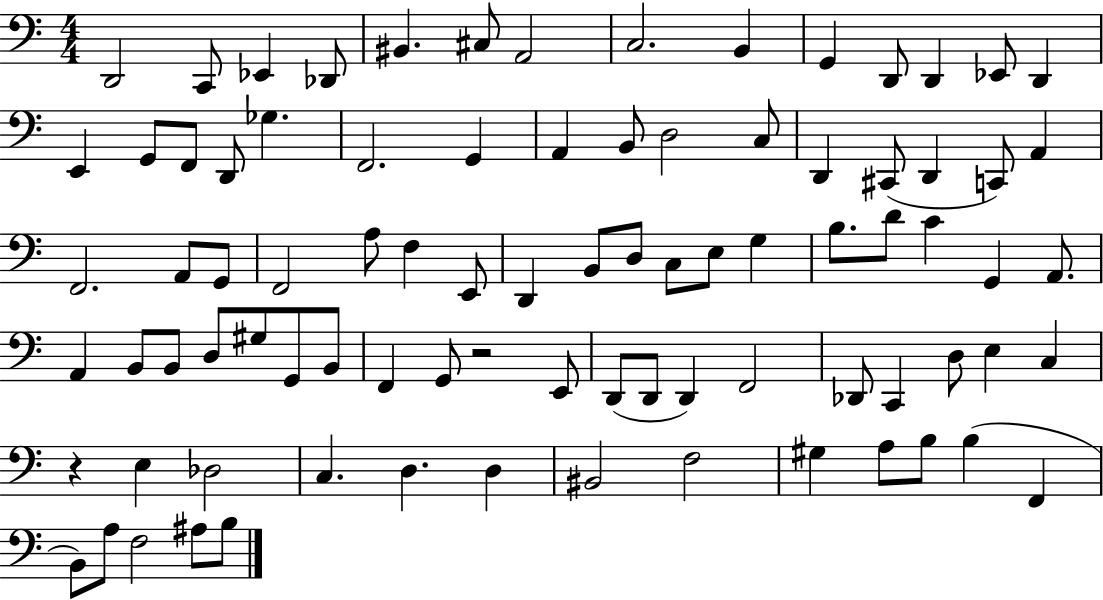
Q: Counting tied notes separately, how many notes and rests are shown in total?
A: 86